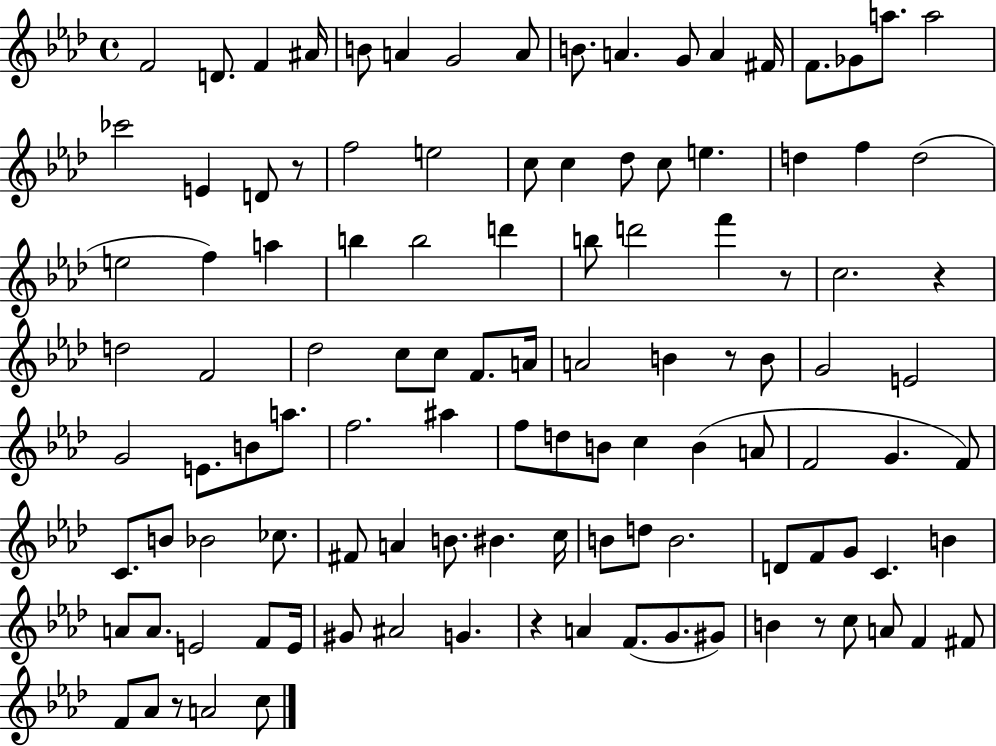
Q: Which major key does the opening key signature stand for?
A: Ab major